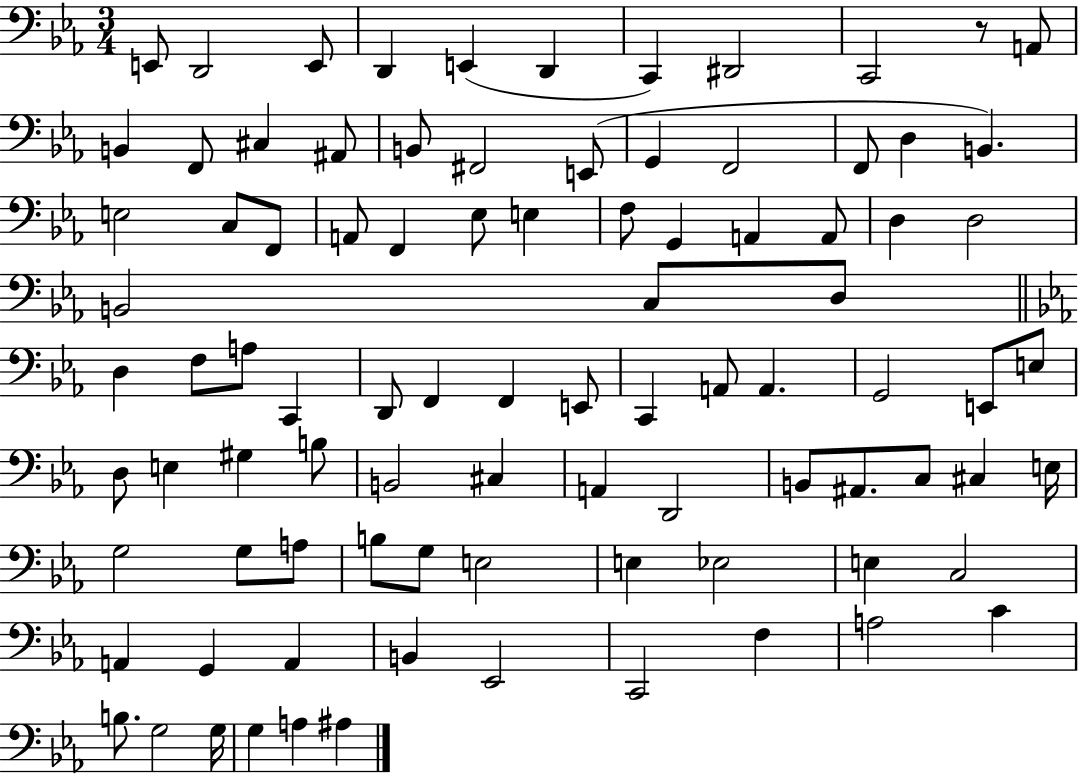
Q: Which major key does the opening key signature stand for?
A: Eb major